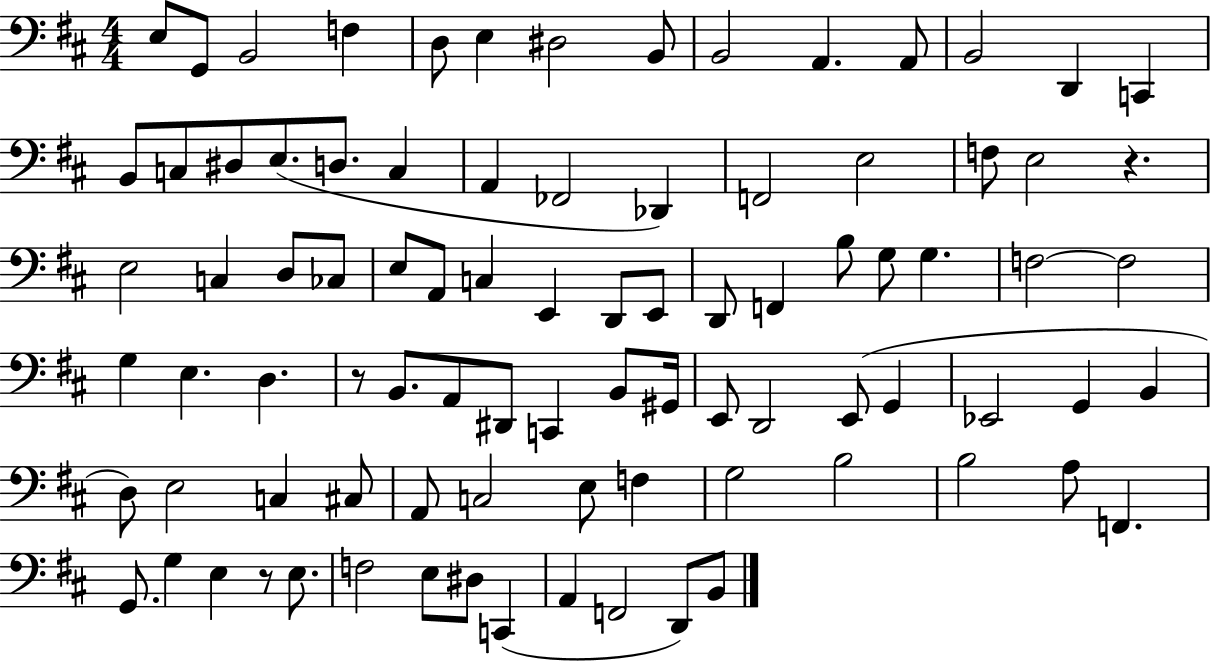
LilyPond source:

{
  \clef bass
  \numericTimeSignature
  \time 4/4
  \key d \major
  e8 g,8 b,2 f4 | d8 e4 dis2 b,8 | b,2 a,4. a,8 | b,2 d,4 c,4 | \break b,8 c8 dis8 e8.( d8. c4 | a,4 fes,2 des,4) | f,2 e2 | f8 e2 r4. | \break e2 c4 d8 ces8 | e8 a,8 c4 e,4 d,8 e,8 | d,8 f,4 b8 g8 g4. | f2~ f2 | \break g4 e4. d4. | r8 b,8. a,8 dis,8 c,4 b,8 gis,16 | e,8 d,2 e,8( g,4 | ees,2 g,4 b,4 | \break d8) e2 c4 cis8 | a,8 c2 e8 f4 | g2 b2 | b2 a8 f,4. | \break g,8. g4 e4 r8 e8. | f2 e8 dis8 c,4( | a,4 f,2 d,8) b,8 | \bar "|."
}